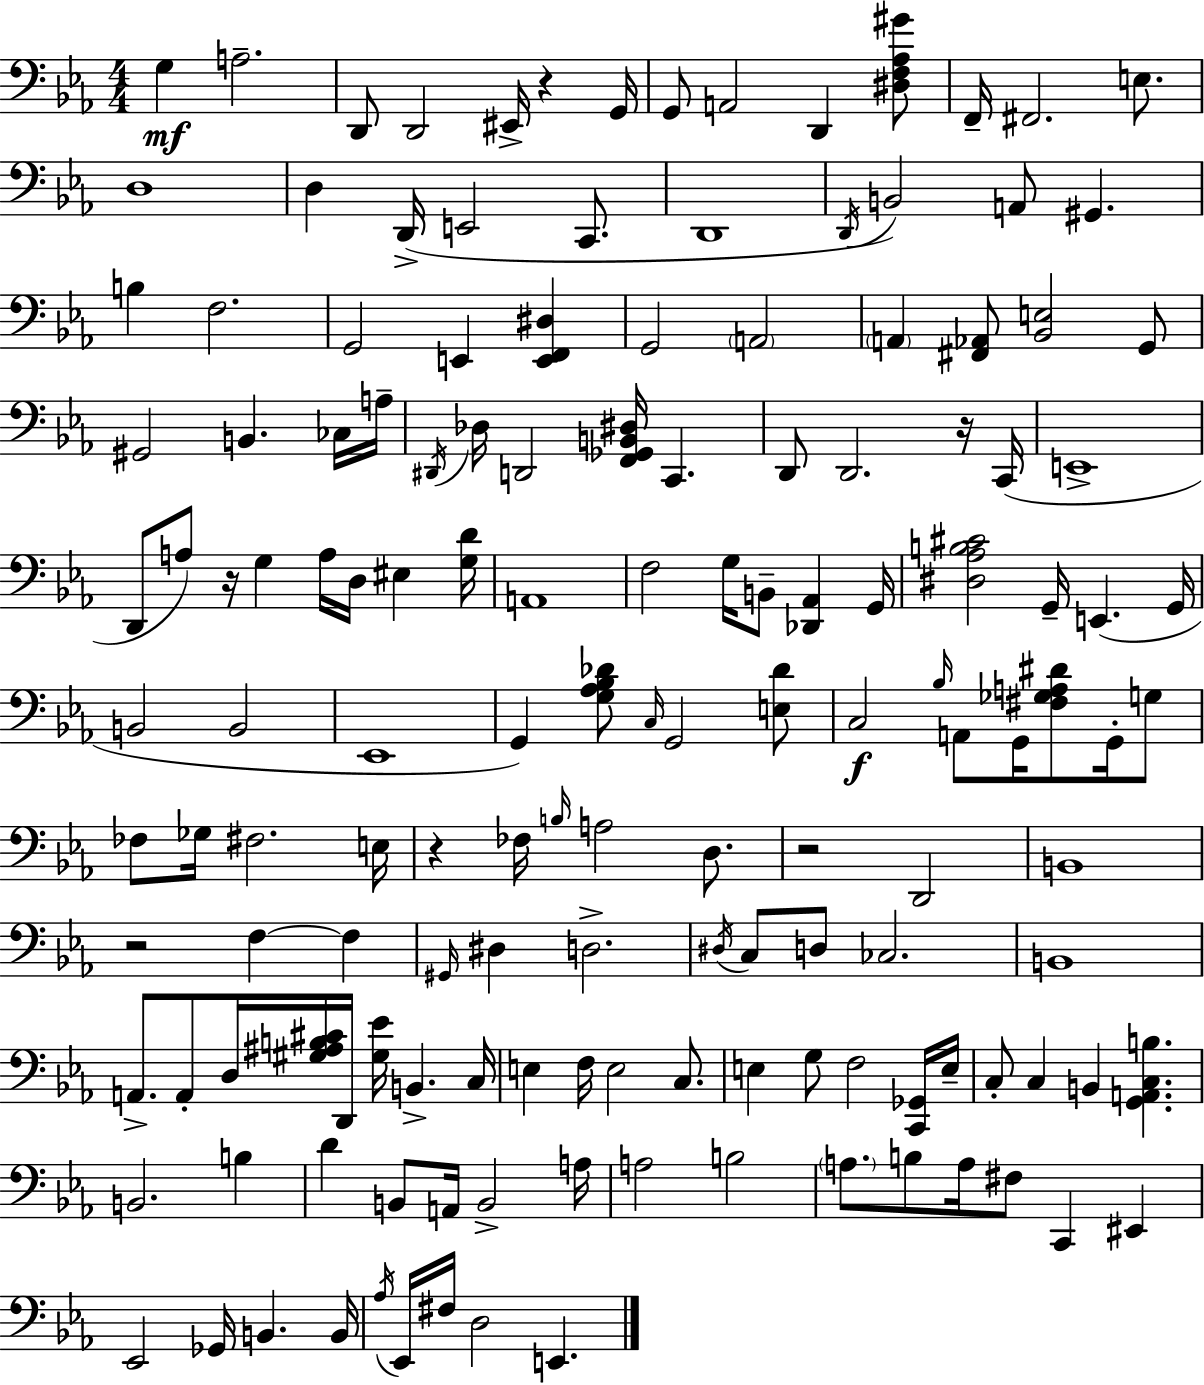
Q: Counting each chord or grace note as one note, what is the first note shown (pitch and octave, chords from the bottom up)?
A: G3